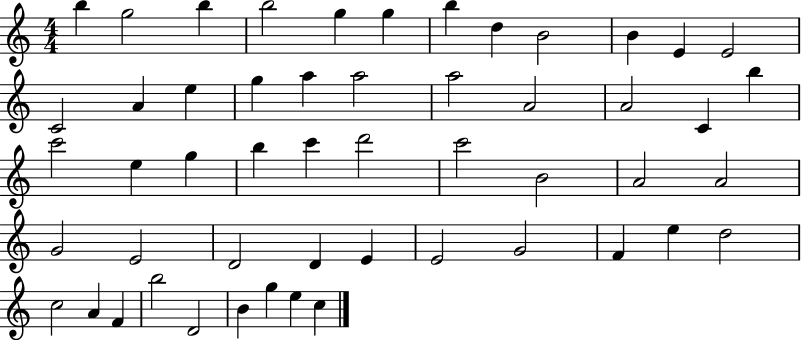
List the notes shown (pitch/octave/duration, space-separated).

B5/q G5/h B5/q B5/h G5/q G5/q B5/q D5/q B4/h B4/q E4/q E4/h C4/h A4/q E5/q G5/q A5/q A5/h A5/h A4/h A4/h C4/q B5/q C6/h E5/q G5/q B5/q C6/q D6/h C6/h B4/h A4/h A4/h G4/h E4/h D4/h D4/q E4/q E4/h G4/h F4/q E5/q D5/h C5/h A4/q F4/q B5/h D4/h B4/q G5/q E5/q C5/q